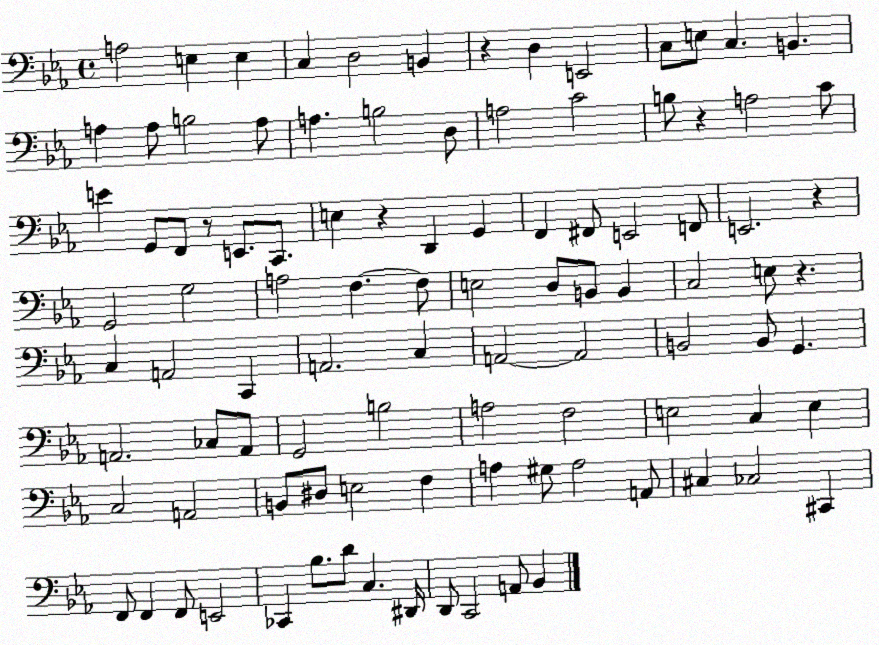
X:1
T:
M:C
L:1/8
K:Eb clef=bass
=A,4 =E,2 =E,2 | C,2 D,4 =B,,2 | z2 D,2 =E,,4 | C, =E, C,3 =B,,3 |
=A,2 =A, =B,4 =A, | =A,3 =B,4 D, | =A,4 C4 | =B, z2 =A,4 C |
=E2 G,, F,, z =E,,3/2 C,,3/2 | =E,2 z2 D,,2 G,,2 | F,,2 ^F,, =E,,4 =F,, | =E,,6 z2 |
G,,4 G,4 | =A,4 F,3- F, | =E,4 D, =B,, =B,,2 | C,4 =E, z3 |
C,2 =A,,4 C,,2 | =A,,6 C,2 | =A,,4- =A,,4 | =B,,4 =B,, G,,3 |
=A,,6 _C, =A,, | G,,4 =B,4 | =A,4 F,4 | =E,4 C,2 =E,2 |
C,4 =A,,4 | =B,, ^D, =E,4 F,2 | =A,2 ^G, =A,4 =A,, | ^C,2 _C,4 ^C,,2 |
F,, F,,2 F,, =E,,4 | _C,,2 B,3/2 D =C,3 ^D,,/2 | D,, C,,4 =A,, B,,2 |]